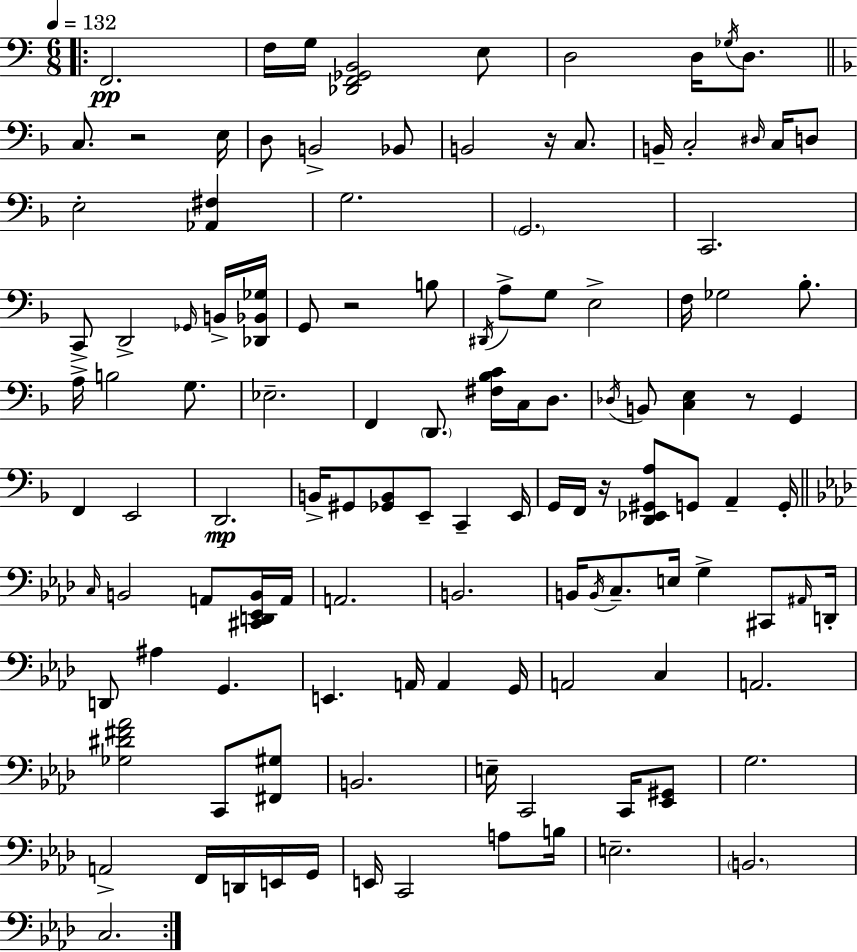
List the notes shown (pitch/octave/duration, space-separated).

F2/h. F3/s G3/s [Db2,F2,Gb2,B2]/h E3/e D3/h D3/s {Gb3/s} D3/e. C3/e. R/h E3/s D3/e B2/h Bb2/e B2/h R/s C3/e. B2/s C3/h {D#3/s} C3/s D3/e E3/h [Ab2,F#3]/q G3/h. G2/h. C2/h. C2/e D2/h {Gb2/s} B2/s [Db2,Bb2,Gb3]/s G2/e R/h B3/e {D#2/s} A3/e G3/e E3/h F3/s Gb3/h Bb3/e. A3/s B3/h G3/e. Eb3/h. F2/q D2/e. [F#3,Bb3,C4]/s C3/s D3/e. {Db3/s} B2/e [C3,E3]/q R/e G2/q F2/q E2/h D2/h. B2/s G#2/e [Gb2,B2]/e E2/e C2/q E2/s G2/s F2/s R/s [D2,Eb2,G#2,A3]/e G2/e A2/q G2/s {C3/s} B2/h A2/e [C#2,D2,Eb2,B2]/s A2/s A2/h. B2/h. B2/s {B2/s} C3/e. E3/s G3/q C#2/e {A#2/s} D2/s D2/e A#3/q G2/q. E2/q. A2/s A2/q G2/s A2/h C3/q A2/h. [Gb3,D#4,F#4,Ab4]/h C2/e [F#2,G#3]/e B2/h. E3/s C2/h C2/s [Eb2,G#2]/e G3/h. A2/h F2/s D2/s E2/s G2/s E2/s C2/h A3/e B3/s E3/h. B2/h. C3/h.